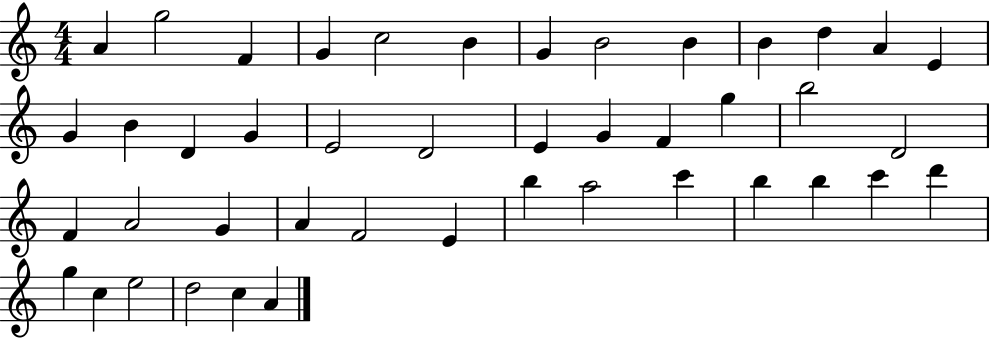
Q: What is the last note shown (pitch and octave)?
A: A4